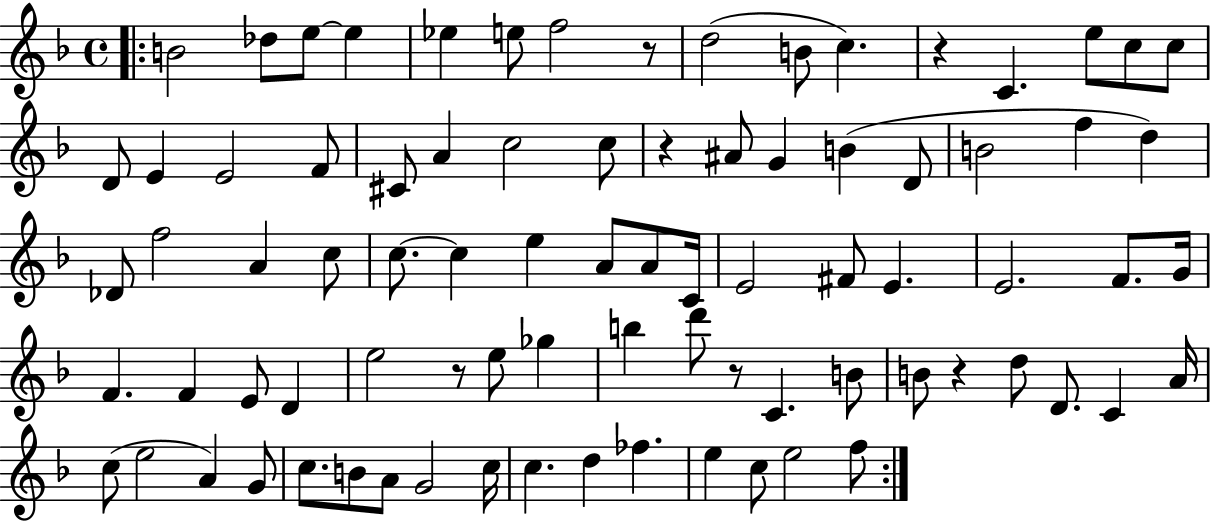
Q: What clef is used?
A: treble